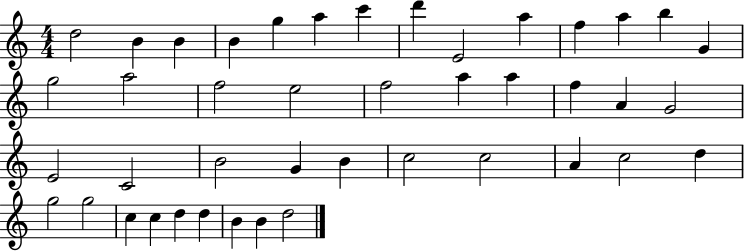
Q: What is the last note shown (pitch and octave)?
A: D5